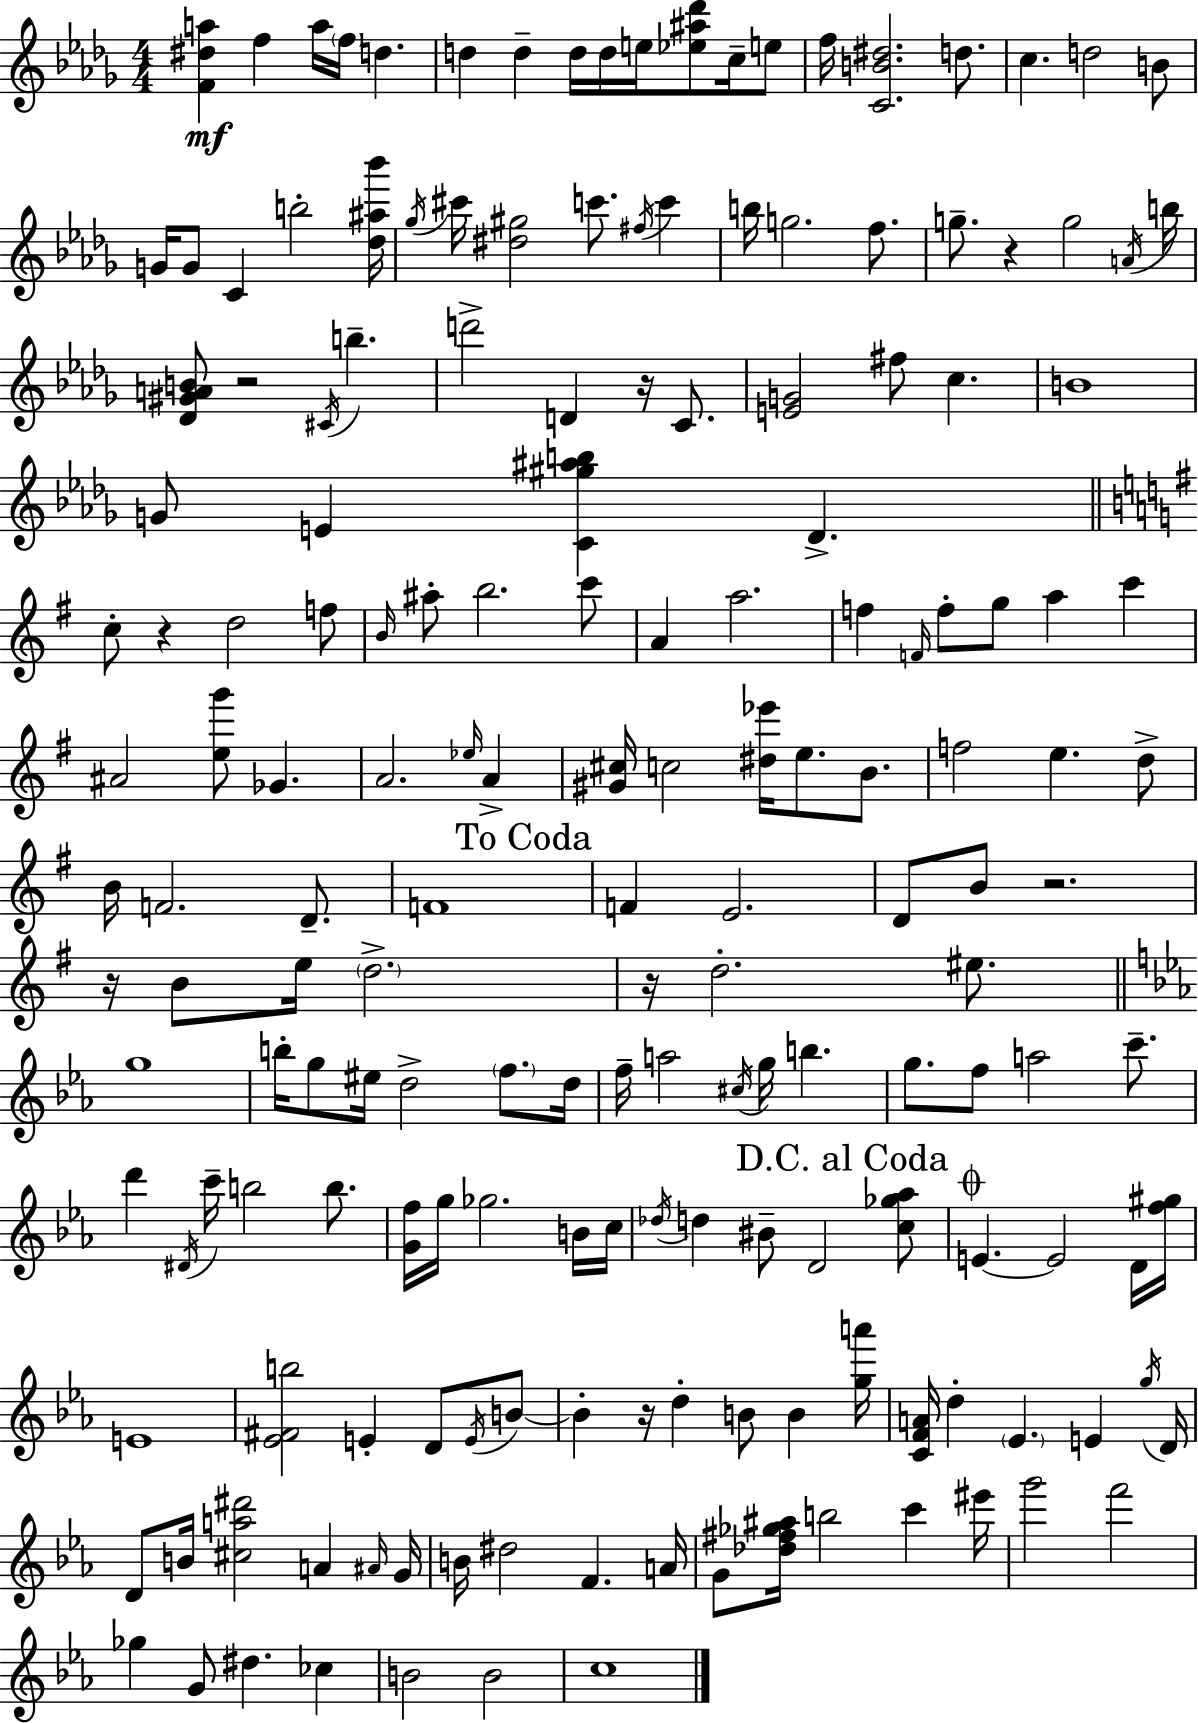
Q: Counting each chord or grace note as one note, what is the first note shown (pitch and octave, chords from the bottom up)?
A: [F4,D#5,A5]